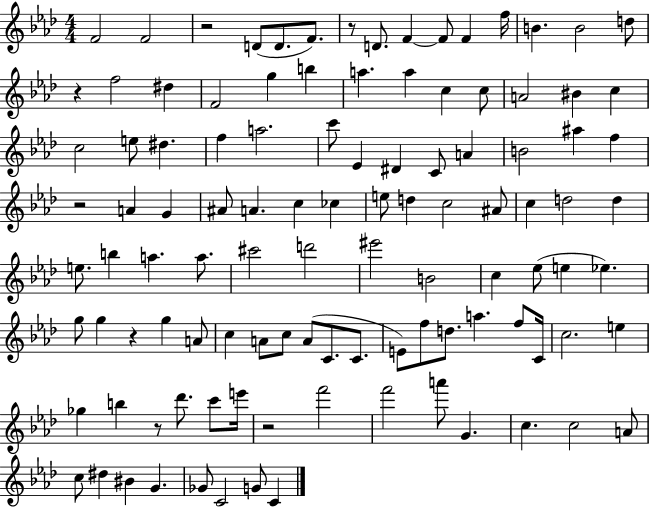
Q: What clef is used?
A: treble